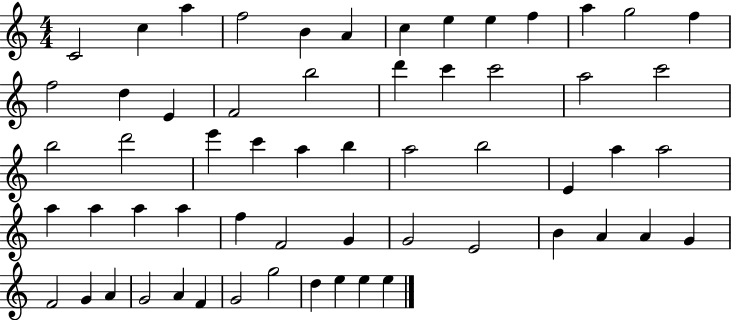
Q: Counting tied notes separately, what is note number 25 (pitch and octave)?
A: D6